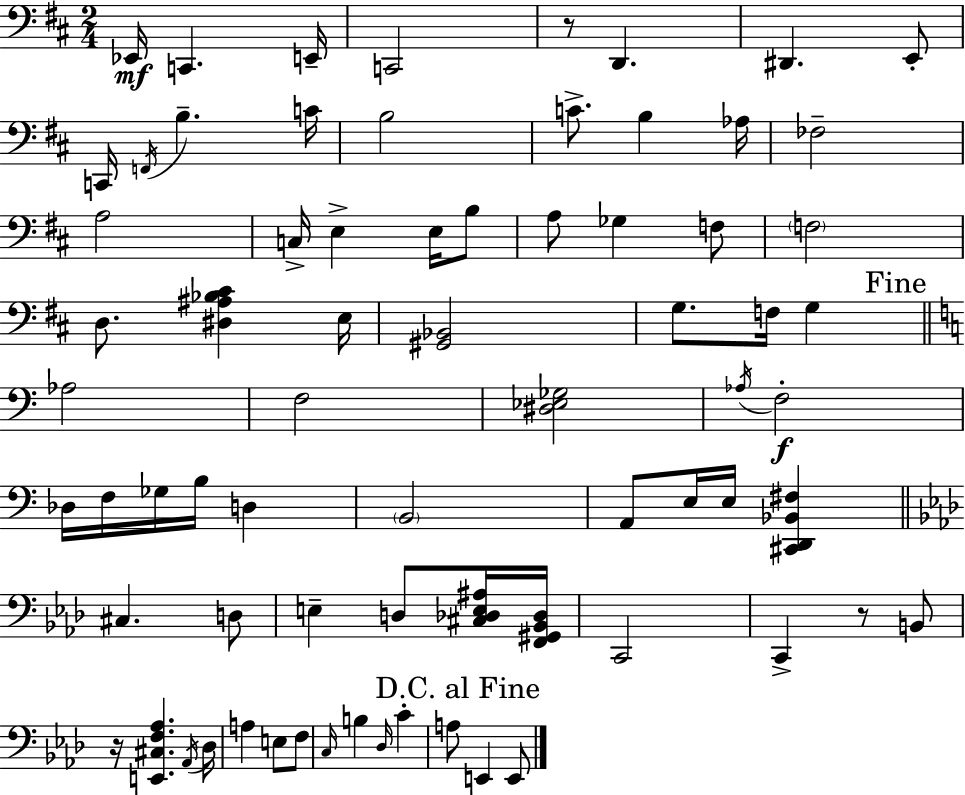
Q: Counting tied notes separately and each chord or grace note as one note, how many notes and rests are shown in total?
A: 72